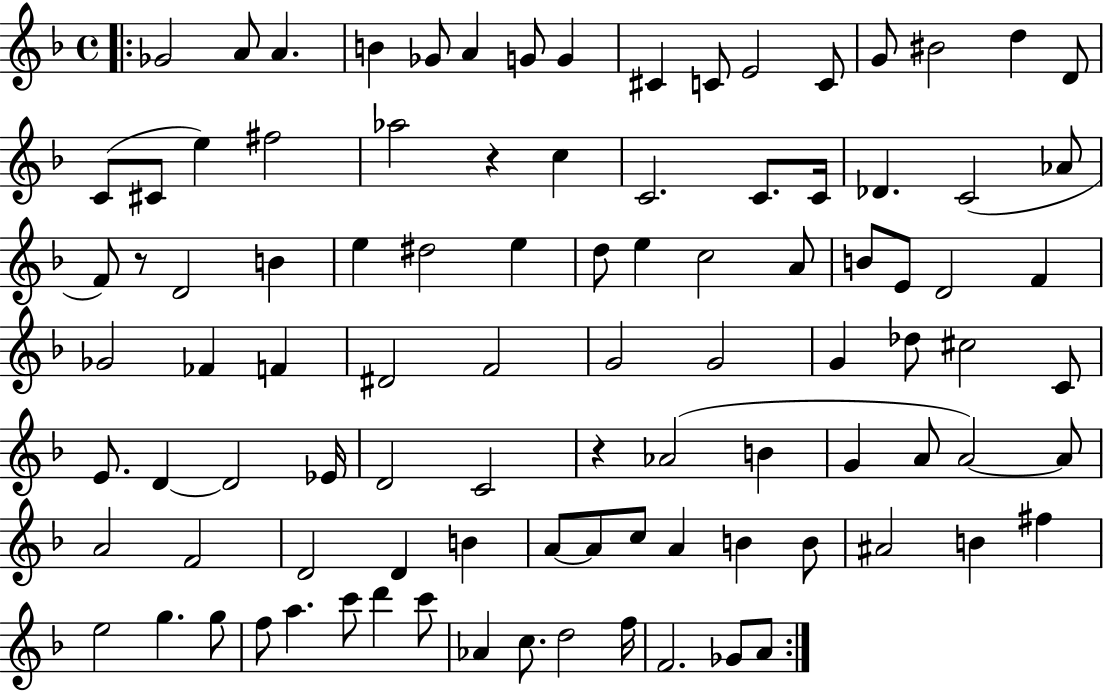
{
  \clef treble
  \time 4/4
  \defaultTimeSignature
  \key f \major
  \repeat volta 2 { \bar ".|:" ges'2 a'8 a'4. | b'4 ges'8 a'4 g'8 g'4 | cis'4 c'8 e'2 c'8 | g'8 bis'2 d''4 d'8 | \break c'8( cis'8 e''4) fis''2 | aes''2 r4 c''4 | c'2. c'8. c'16 | des'4. c'2( aes'8 | \break f'8) r8 d'2 b'4 | e''4 dis''2 e''4 | d''8 e''4 c''2 a'8 | b'8 e'8 d'2 f'4 | \break ges'2 fes'4 f'4 | dis'2 f'2 | g'2 g'2 | g'4 des''8 cis''2 c'8 | \break e'8. d'4~ d'2 ees'16 | d'2 c'2 | r4 aes'2( b'4 | g'4 a'8 a'2~) a'8 | \break a'2 f'2 | d'2 d'4 b'4 | a'8~ a'8 c''8 a'4 b'4 b'8 | ais'2 b'4 fis''4 | \break e''2 g''4. g''8 | f''8 a''4. c'''8 d'''4 c'''8 | aes'4 c''8. d''2 f''16 | f'2. ges'8 a'8 | \break }
}